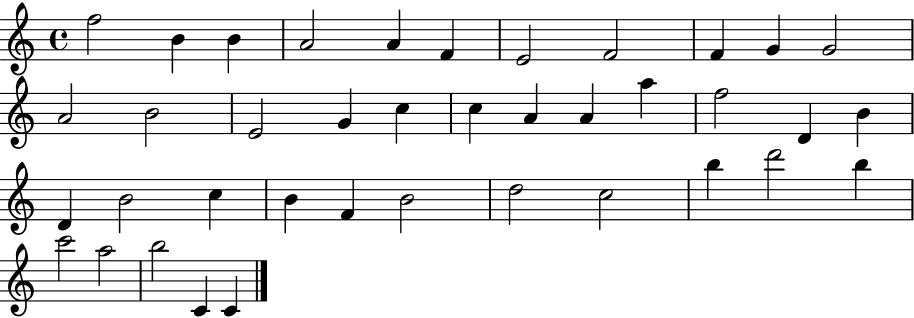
{
  \clef treble
  \time 4/4
  \defaultTimeSignature
  \key c \major
  f''2 b'4 b'4 | a'2 a'4 f'4 | e'2 f'2 | f'4 g'4 g'2 | \break a'2 b'2 | e'2 g'4 c''4 | c''4 a'4 a'4 a''4 | f''2 d'4 b'4 | \break d'4 b'2 c''4 | b'4 f'4 b'2 | d''2 c''2 | b''4 d'''2 b''4 | \break c'''2 a''2 | b''2 c'4 c'4 | \bar "|."
}